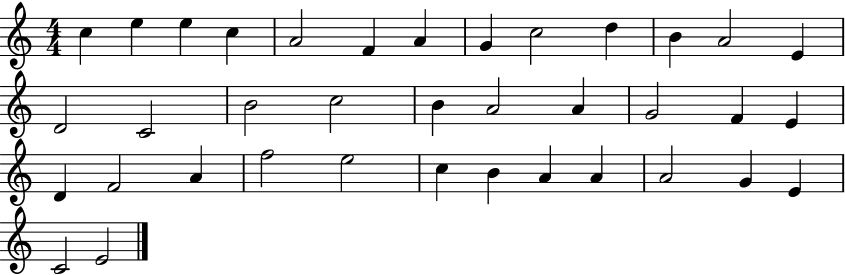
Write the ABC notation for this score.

X:1
T:
M:4/4
L:1/8
K:C
c2 e2 e2 c2 | A4 F2 A2 | G2 c4 d2 | B2 A4 E2 |
D4 C4 | B4 c4 | B2 A4 A2 | G4 F2 E2 |
D2 F4 A2 | f4 e4 | c2 B2 A2 A2 | A4 G2 E2 |
C4 E4 |]